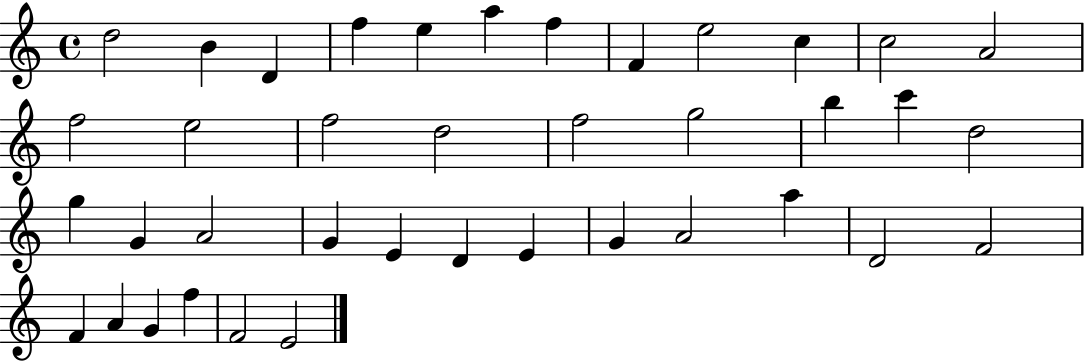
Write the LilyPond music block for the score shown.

{
  \clef treble
  \time 4/4
  \defaultTimeSignature
  \key c \major
  d''2 b'4 d'4 | f''4 e''4 a''4 f''4 | f'4 e''2 c''4 | c''2 a'2 | \break f''2 e''2 | f''2 d''2 | f''2 g''2 | b''4 c'''4 d''2 | \break g''4 g'4 a'2 | g'4 e'4 d'4 e'4 | g'4 a'2 a''4 | d'2 f'2 | \break f'4 a'4 g'4 f''4 | f'2 e'2 | \bar "|."
}